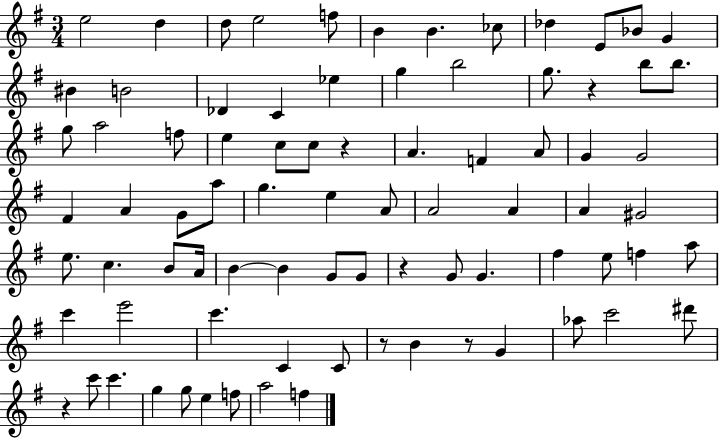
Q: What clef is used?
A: treble